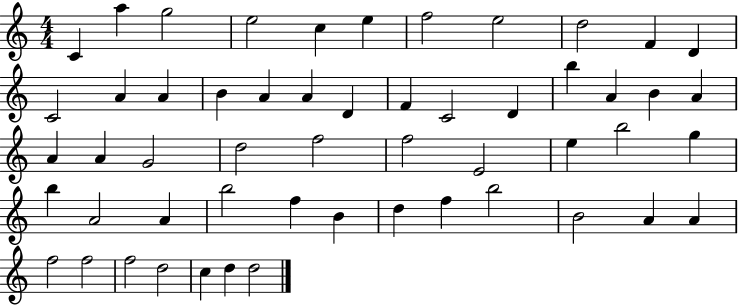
C4/q A5/q G5/h E5/h C5/q E5/q F5/h E5/h D5/h F4/q D4/q C4/h A4/q A4/q B4/q A4/q A4/q D4/q F4/q C4/h D4/q B5/q A4/q B4/q A4/q A4/q A4/q G4/h D5/h F5/h F5/h E4/h E5/q B5/h G5/q B5/q A4/h A4/q B5/h F5/q B4/q D5/q F5/q B5/h B4/h A4/q A4/q F5/h F5/h F5/h D5/h C5/q D5/q D5/h